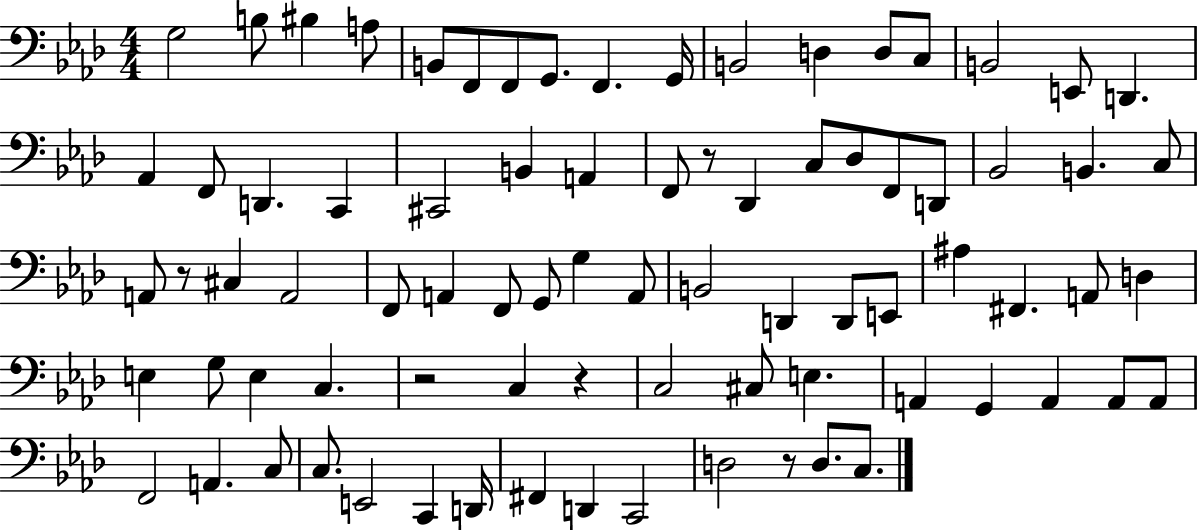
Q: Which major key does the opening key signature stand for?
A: Ab major